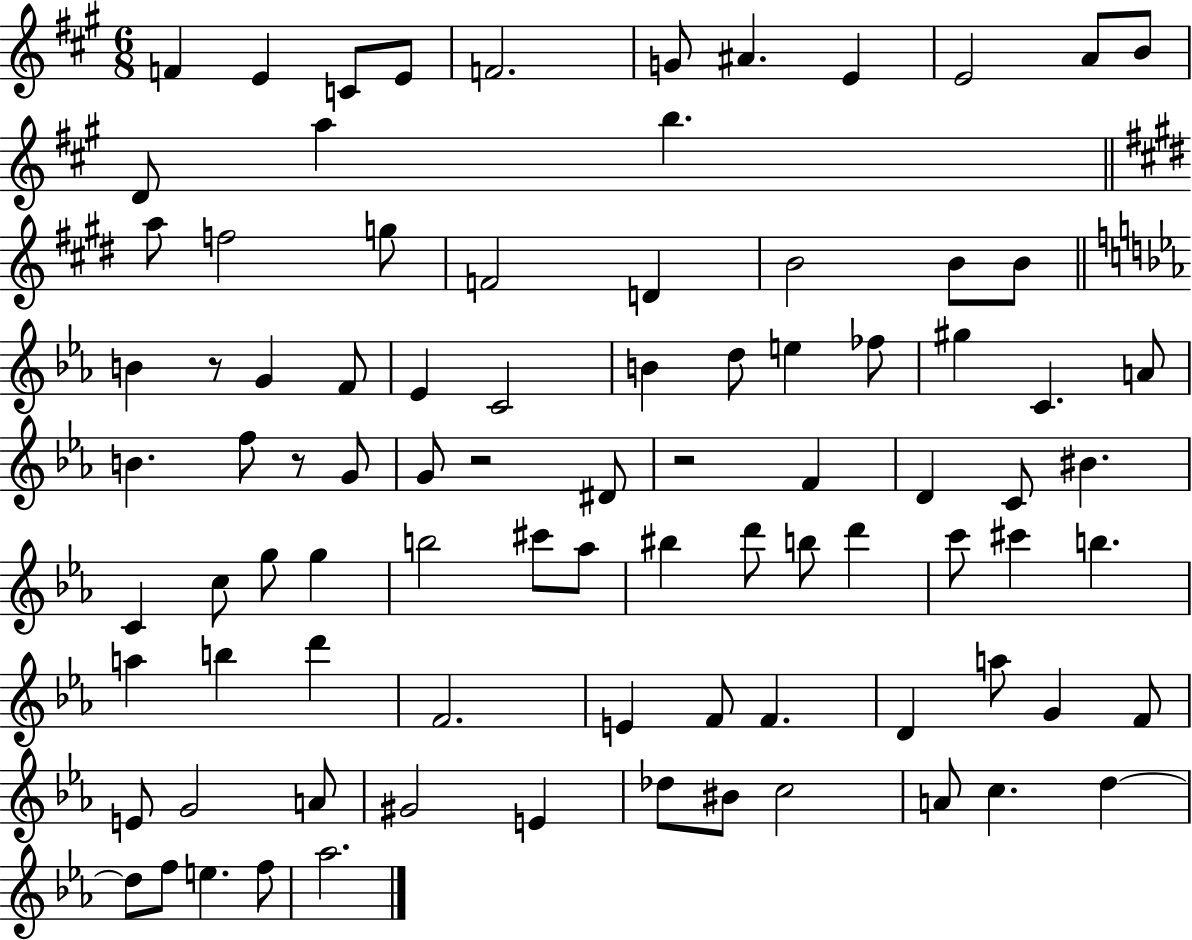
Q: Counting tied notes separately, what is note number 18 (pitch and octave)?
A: F4